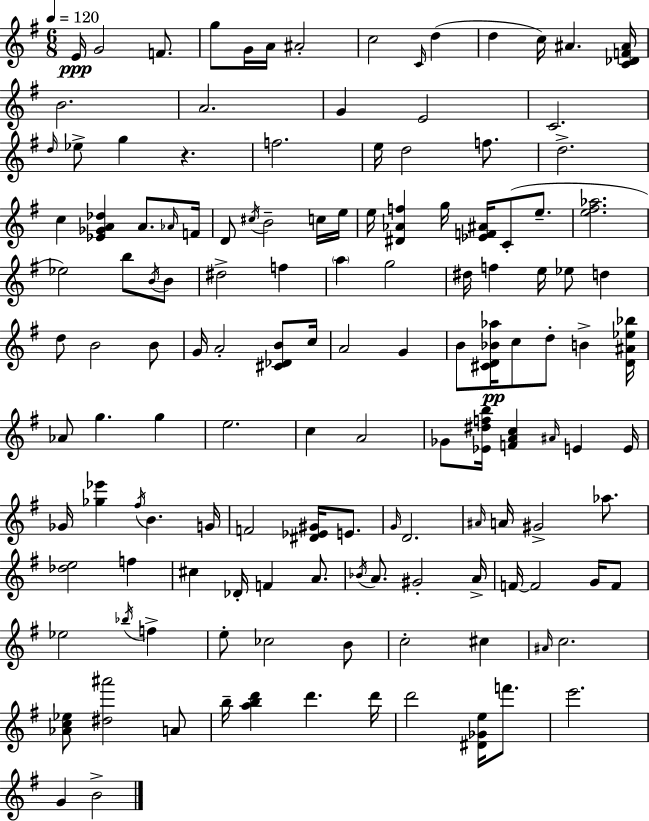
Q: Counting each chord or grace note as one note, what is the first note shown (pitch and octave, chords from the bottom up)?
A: E4